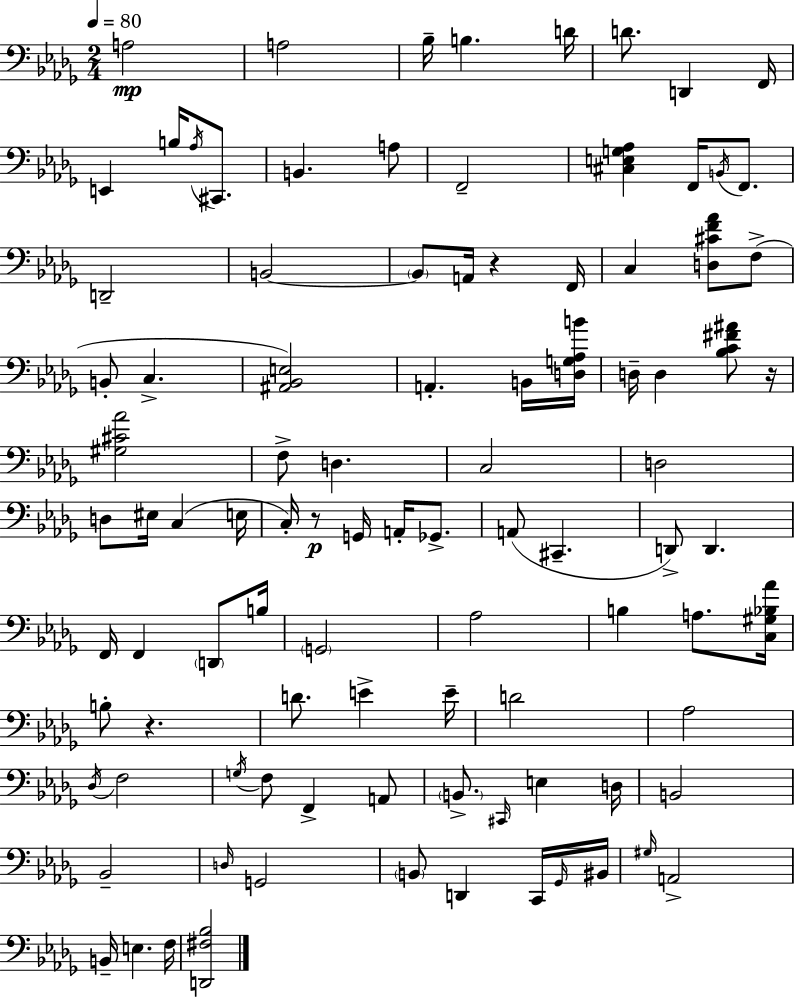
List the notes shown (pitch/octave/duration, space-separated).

A3/h A3/h Bb3/s B3/q. D4/s D4/e. D2/q F2/s E2/q B3/s {Ab3/s} C#2/e. B2/q. A3/e F2/h [C#3,E3,G3,Ab3]/q F2/s {B2/s} F2/e. D2/h B2/h B2/e A2/s R/q F2/s C3/q [D3,C#4,F4,Ab4]/e F3/e B2/e C3/q. [A#2,Bb2,E3]/h A2/q. B2/s [D3,G3,Ab3,B4]/s D3/s D3/q [Bb3,C4,F#4,A#4]/e R/s [G#3,C#4,Ab4]/h F3/e D3/q. C3/h D3/h D3/e E#3/s C3/q E3/s C3/s R/e G2/s A2/s Gb2/e. A2/e C#2/q. D2/e D2/q. F2/s F2/q D2/e B3/s G2/h Ab3/h B3/q A3/e. [C3,G#3,Bb3,Ab4]/s B3/e R/q. D4/e. E4/q E4/s D4/h Ab3/h {Db3/s} F3/h {G3/s} F3/e F2/q A2/e B2/e. {C#2/s} E3/q D3/s B2/h Bb2/h {D3/s} G2/h B2/e D2/q C2/s {Gb2/s} B#2/s {G#3/s} A2/h B2/s E3/q. F3/s [D2,F#3,Bb3]/h